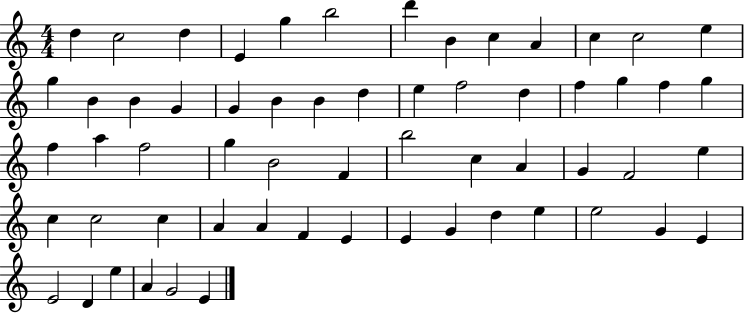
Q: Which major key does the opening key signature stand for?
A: C major